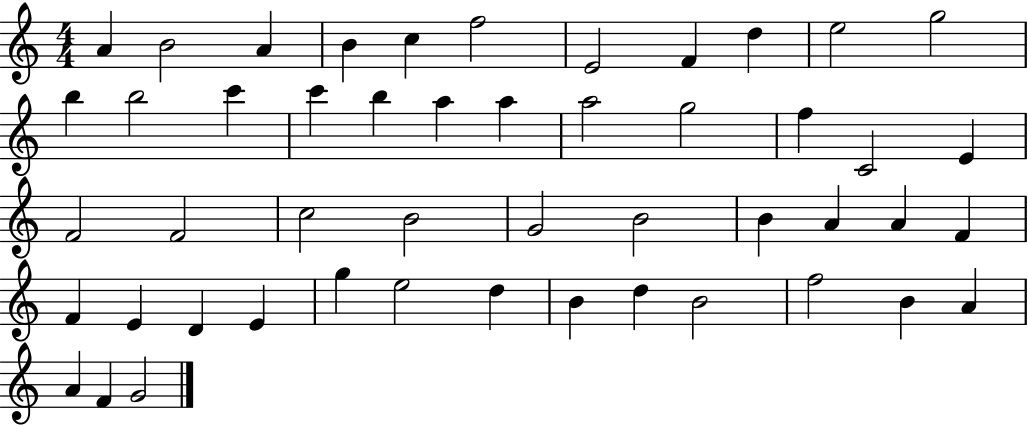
{
  \clef treble
  \numericTimeSignature
  \time 4/4
  \key c \major
  a'4 b'2 a'4 | b'4 c''4 f''2 | e'2 f'4 d''4 | e''2 g''2 | \break b''4 b''2 c'''4 | c'''4 b''4 a''4 a''4 | a''2 g''2 | f''4 c'2 e'4 | \break f'2 f'2 | c''2 b'2 | g'2 b'2 | b'4 a'4 a'4 f'4 | \break f'4 e'4 d'4 e'4 | g''4 e''2 d''4 | b'4 d''4 b'2 | f''2 b'4 a'4 | \break a'4 f'4 g'2 | \bar "|."
}